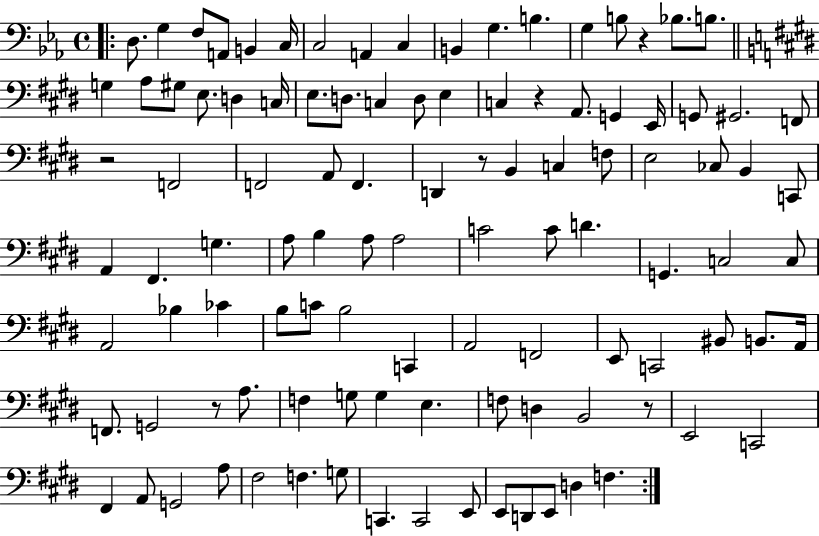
D3/e. G3/q F3/e A2/e B2/q C3/s C3/h A2/q C3/q B2/q G3/q. B3/q. G3/q B3/e R/q Bb3/e. B3/e. G3/q A3/e G#3/e E3/e. D3/q C3/s E3/e. D3/e. C3/q D3/e E3/q C3/q R/q A2/e. G2/q E2/s G2/e G#2/h. F2/e R/h F2/h F2/h A2/e F2/q. D2/q R/e B2/q C3/q F3/e E3/h Cb3/e B2/q C2/e A2/q F#2/q. G3/q. A3/e B3/q A3/e A3/h C4/h C4/e D4/q. G2/q. C3/h C3/e A2/h Bb3/q Cb4/q B3/e C4/e B3/h C2/q A2/h F2/h E2/e C2/h B#2/e B2/e. A2/s F2/e. G2/h R/e A3/e. F3/q G3/e G3/q E3/q. F3/e D3/q B2/h R/e E2/h C2/h F#2/q A2/e G2/h A3/e F#3/h F3/q. G3/e C2/q. C2/h E2/e E2/e D2/e E2/e D3/q F3/q.